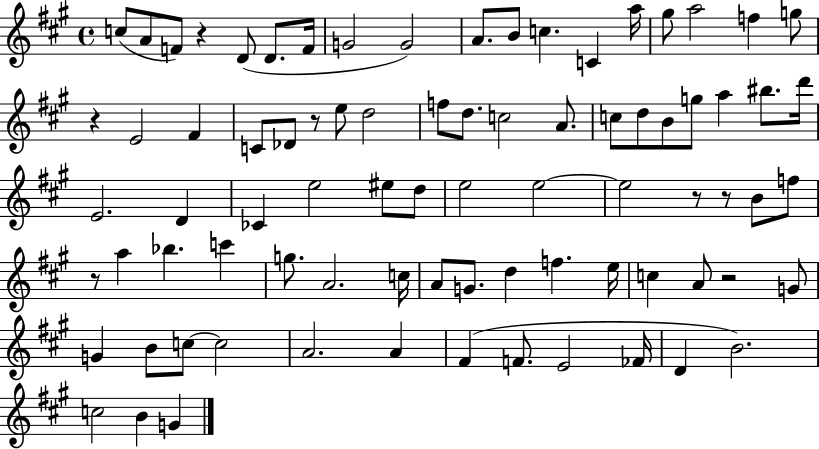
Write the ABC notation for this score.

X:1
T:
M:C
L:1/8
K:A
(=c A =F) z2 (D D3/2 =F/2 | =G4 =G4) | A3/2 B =c3 =C2 a/2 | g a4 =f2 =g |
z2 E4 F2 | =C _D z e =d4 | =f d3/2 =c4 A3/2 | =c d B =g a2 ^b3/2 d'/2 |
E6 D2 | _C2 e4 ^e d | e4 e4- | e4 z z B =f |
z a2 _b3 =c'2 | =g3/2 A6 =c/2 | A =G3/2 d2 =f3 e/2 | =c2 A z4 =G |
=G2 B =c- =c4 | A6 A2 | (F2 =F3/2 E4 _F/2 | D2 B6) |
=c4 B2 =G2 |]